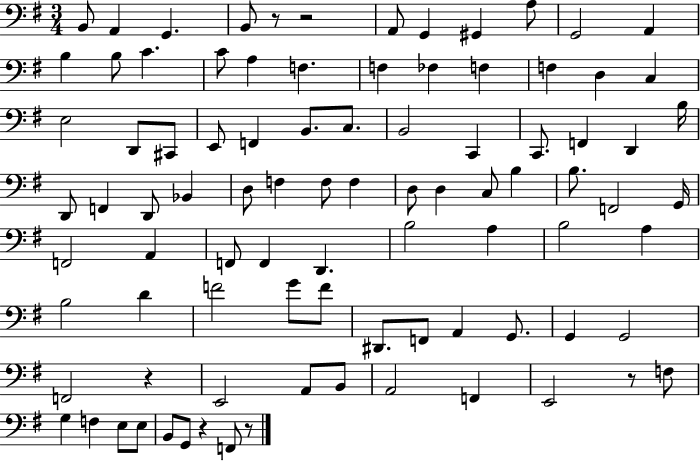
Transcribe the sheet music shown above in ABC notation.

X:1
T:
M:3/4
L:1/8
K:G clef=bass
B,, A,,2 G,,3 | B,, z z4 | A,, G,,2 ^G,,2 A, | G,,4 A,,2 |
B,2 B, C3 | C A,2 =F,3 | =F,2 _F,2 =F,2 | =F,2 D,2 C,2 |
E,4 D,, ^C,, | E,, =F,,2 B,,3/2 C,3/2 | B,,4 C,,2 | C,,3/2 =F,,2 D,,2 B,/2 |
D,, =F,,2 D,, _B,,2 | D, =F,2 =F, =F,2 | D, D,2 C, B,2 | B,3/2 =F,,4 G,,/2 |
=F,,4 A,,2 | =F,, =F,,2 D,,3 | B,4 A,2 | B,4 A,2 |
B,4 D2 | =F4 G =F | ^D,,3/2 =F,, A,,2 G,,3/2 | G,,2 G,,4 |
=F,,4 z2 | E,,4 A,, B,, | A,,4 =F,,2 | E,,4 z =F, |
G,2 =F,2 E, E, | B,, G,, z2 =F,, z |]